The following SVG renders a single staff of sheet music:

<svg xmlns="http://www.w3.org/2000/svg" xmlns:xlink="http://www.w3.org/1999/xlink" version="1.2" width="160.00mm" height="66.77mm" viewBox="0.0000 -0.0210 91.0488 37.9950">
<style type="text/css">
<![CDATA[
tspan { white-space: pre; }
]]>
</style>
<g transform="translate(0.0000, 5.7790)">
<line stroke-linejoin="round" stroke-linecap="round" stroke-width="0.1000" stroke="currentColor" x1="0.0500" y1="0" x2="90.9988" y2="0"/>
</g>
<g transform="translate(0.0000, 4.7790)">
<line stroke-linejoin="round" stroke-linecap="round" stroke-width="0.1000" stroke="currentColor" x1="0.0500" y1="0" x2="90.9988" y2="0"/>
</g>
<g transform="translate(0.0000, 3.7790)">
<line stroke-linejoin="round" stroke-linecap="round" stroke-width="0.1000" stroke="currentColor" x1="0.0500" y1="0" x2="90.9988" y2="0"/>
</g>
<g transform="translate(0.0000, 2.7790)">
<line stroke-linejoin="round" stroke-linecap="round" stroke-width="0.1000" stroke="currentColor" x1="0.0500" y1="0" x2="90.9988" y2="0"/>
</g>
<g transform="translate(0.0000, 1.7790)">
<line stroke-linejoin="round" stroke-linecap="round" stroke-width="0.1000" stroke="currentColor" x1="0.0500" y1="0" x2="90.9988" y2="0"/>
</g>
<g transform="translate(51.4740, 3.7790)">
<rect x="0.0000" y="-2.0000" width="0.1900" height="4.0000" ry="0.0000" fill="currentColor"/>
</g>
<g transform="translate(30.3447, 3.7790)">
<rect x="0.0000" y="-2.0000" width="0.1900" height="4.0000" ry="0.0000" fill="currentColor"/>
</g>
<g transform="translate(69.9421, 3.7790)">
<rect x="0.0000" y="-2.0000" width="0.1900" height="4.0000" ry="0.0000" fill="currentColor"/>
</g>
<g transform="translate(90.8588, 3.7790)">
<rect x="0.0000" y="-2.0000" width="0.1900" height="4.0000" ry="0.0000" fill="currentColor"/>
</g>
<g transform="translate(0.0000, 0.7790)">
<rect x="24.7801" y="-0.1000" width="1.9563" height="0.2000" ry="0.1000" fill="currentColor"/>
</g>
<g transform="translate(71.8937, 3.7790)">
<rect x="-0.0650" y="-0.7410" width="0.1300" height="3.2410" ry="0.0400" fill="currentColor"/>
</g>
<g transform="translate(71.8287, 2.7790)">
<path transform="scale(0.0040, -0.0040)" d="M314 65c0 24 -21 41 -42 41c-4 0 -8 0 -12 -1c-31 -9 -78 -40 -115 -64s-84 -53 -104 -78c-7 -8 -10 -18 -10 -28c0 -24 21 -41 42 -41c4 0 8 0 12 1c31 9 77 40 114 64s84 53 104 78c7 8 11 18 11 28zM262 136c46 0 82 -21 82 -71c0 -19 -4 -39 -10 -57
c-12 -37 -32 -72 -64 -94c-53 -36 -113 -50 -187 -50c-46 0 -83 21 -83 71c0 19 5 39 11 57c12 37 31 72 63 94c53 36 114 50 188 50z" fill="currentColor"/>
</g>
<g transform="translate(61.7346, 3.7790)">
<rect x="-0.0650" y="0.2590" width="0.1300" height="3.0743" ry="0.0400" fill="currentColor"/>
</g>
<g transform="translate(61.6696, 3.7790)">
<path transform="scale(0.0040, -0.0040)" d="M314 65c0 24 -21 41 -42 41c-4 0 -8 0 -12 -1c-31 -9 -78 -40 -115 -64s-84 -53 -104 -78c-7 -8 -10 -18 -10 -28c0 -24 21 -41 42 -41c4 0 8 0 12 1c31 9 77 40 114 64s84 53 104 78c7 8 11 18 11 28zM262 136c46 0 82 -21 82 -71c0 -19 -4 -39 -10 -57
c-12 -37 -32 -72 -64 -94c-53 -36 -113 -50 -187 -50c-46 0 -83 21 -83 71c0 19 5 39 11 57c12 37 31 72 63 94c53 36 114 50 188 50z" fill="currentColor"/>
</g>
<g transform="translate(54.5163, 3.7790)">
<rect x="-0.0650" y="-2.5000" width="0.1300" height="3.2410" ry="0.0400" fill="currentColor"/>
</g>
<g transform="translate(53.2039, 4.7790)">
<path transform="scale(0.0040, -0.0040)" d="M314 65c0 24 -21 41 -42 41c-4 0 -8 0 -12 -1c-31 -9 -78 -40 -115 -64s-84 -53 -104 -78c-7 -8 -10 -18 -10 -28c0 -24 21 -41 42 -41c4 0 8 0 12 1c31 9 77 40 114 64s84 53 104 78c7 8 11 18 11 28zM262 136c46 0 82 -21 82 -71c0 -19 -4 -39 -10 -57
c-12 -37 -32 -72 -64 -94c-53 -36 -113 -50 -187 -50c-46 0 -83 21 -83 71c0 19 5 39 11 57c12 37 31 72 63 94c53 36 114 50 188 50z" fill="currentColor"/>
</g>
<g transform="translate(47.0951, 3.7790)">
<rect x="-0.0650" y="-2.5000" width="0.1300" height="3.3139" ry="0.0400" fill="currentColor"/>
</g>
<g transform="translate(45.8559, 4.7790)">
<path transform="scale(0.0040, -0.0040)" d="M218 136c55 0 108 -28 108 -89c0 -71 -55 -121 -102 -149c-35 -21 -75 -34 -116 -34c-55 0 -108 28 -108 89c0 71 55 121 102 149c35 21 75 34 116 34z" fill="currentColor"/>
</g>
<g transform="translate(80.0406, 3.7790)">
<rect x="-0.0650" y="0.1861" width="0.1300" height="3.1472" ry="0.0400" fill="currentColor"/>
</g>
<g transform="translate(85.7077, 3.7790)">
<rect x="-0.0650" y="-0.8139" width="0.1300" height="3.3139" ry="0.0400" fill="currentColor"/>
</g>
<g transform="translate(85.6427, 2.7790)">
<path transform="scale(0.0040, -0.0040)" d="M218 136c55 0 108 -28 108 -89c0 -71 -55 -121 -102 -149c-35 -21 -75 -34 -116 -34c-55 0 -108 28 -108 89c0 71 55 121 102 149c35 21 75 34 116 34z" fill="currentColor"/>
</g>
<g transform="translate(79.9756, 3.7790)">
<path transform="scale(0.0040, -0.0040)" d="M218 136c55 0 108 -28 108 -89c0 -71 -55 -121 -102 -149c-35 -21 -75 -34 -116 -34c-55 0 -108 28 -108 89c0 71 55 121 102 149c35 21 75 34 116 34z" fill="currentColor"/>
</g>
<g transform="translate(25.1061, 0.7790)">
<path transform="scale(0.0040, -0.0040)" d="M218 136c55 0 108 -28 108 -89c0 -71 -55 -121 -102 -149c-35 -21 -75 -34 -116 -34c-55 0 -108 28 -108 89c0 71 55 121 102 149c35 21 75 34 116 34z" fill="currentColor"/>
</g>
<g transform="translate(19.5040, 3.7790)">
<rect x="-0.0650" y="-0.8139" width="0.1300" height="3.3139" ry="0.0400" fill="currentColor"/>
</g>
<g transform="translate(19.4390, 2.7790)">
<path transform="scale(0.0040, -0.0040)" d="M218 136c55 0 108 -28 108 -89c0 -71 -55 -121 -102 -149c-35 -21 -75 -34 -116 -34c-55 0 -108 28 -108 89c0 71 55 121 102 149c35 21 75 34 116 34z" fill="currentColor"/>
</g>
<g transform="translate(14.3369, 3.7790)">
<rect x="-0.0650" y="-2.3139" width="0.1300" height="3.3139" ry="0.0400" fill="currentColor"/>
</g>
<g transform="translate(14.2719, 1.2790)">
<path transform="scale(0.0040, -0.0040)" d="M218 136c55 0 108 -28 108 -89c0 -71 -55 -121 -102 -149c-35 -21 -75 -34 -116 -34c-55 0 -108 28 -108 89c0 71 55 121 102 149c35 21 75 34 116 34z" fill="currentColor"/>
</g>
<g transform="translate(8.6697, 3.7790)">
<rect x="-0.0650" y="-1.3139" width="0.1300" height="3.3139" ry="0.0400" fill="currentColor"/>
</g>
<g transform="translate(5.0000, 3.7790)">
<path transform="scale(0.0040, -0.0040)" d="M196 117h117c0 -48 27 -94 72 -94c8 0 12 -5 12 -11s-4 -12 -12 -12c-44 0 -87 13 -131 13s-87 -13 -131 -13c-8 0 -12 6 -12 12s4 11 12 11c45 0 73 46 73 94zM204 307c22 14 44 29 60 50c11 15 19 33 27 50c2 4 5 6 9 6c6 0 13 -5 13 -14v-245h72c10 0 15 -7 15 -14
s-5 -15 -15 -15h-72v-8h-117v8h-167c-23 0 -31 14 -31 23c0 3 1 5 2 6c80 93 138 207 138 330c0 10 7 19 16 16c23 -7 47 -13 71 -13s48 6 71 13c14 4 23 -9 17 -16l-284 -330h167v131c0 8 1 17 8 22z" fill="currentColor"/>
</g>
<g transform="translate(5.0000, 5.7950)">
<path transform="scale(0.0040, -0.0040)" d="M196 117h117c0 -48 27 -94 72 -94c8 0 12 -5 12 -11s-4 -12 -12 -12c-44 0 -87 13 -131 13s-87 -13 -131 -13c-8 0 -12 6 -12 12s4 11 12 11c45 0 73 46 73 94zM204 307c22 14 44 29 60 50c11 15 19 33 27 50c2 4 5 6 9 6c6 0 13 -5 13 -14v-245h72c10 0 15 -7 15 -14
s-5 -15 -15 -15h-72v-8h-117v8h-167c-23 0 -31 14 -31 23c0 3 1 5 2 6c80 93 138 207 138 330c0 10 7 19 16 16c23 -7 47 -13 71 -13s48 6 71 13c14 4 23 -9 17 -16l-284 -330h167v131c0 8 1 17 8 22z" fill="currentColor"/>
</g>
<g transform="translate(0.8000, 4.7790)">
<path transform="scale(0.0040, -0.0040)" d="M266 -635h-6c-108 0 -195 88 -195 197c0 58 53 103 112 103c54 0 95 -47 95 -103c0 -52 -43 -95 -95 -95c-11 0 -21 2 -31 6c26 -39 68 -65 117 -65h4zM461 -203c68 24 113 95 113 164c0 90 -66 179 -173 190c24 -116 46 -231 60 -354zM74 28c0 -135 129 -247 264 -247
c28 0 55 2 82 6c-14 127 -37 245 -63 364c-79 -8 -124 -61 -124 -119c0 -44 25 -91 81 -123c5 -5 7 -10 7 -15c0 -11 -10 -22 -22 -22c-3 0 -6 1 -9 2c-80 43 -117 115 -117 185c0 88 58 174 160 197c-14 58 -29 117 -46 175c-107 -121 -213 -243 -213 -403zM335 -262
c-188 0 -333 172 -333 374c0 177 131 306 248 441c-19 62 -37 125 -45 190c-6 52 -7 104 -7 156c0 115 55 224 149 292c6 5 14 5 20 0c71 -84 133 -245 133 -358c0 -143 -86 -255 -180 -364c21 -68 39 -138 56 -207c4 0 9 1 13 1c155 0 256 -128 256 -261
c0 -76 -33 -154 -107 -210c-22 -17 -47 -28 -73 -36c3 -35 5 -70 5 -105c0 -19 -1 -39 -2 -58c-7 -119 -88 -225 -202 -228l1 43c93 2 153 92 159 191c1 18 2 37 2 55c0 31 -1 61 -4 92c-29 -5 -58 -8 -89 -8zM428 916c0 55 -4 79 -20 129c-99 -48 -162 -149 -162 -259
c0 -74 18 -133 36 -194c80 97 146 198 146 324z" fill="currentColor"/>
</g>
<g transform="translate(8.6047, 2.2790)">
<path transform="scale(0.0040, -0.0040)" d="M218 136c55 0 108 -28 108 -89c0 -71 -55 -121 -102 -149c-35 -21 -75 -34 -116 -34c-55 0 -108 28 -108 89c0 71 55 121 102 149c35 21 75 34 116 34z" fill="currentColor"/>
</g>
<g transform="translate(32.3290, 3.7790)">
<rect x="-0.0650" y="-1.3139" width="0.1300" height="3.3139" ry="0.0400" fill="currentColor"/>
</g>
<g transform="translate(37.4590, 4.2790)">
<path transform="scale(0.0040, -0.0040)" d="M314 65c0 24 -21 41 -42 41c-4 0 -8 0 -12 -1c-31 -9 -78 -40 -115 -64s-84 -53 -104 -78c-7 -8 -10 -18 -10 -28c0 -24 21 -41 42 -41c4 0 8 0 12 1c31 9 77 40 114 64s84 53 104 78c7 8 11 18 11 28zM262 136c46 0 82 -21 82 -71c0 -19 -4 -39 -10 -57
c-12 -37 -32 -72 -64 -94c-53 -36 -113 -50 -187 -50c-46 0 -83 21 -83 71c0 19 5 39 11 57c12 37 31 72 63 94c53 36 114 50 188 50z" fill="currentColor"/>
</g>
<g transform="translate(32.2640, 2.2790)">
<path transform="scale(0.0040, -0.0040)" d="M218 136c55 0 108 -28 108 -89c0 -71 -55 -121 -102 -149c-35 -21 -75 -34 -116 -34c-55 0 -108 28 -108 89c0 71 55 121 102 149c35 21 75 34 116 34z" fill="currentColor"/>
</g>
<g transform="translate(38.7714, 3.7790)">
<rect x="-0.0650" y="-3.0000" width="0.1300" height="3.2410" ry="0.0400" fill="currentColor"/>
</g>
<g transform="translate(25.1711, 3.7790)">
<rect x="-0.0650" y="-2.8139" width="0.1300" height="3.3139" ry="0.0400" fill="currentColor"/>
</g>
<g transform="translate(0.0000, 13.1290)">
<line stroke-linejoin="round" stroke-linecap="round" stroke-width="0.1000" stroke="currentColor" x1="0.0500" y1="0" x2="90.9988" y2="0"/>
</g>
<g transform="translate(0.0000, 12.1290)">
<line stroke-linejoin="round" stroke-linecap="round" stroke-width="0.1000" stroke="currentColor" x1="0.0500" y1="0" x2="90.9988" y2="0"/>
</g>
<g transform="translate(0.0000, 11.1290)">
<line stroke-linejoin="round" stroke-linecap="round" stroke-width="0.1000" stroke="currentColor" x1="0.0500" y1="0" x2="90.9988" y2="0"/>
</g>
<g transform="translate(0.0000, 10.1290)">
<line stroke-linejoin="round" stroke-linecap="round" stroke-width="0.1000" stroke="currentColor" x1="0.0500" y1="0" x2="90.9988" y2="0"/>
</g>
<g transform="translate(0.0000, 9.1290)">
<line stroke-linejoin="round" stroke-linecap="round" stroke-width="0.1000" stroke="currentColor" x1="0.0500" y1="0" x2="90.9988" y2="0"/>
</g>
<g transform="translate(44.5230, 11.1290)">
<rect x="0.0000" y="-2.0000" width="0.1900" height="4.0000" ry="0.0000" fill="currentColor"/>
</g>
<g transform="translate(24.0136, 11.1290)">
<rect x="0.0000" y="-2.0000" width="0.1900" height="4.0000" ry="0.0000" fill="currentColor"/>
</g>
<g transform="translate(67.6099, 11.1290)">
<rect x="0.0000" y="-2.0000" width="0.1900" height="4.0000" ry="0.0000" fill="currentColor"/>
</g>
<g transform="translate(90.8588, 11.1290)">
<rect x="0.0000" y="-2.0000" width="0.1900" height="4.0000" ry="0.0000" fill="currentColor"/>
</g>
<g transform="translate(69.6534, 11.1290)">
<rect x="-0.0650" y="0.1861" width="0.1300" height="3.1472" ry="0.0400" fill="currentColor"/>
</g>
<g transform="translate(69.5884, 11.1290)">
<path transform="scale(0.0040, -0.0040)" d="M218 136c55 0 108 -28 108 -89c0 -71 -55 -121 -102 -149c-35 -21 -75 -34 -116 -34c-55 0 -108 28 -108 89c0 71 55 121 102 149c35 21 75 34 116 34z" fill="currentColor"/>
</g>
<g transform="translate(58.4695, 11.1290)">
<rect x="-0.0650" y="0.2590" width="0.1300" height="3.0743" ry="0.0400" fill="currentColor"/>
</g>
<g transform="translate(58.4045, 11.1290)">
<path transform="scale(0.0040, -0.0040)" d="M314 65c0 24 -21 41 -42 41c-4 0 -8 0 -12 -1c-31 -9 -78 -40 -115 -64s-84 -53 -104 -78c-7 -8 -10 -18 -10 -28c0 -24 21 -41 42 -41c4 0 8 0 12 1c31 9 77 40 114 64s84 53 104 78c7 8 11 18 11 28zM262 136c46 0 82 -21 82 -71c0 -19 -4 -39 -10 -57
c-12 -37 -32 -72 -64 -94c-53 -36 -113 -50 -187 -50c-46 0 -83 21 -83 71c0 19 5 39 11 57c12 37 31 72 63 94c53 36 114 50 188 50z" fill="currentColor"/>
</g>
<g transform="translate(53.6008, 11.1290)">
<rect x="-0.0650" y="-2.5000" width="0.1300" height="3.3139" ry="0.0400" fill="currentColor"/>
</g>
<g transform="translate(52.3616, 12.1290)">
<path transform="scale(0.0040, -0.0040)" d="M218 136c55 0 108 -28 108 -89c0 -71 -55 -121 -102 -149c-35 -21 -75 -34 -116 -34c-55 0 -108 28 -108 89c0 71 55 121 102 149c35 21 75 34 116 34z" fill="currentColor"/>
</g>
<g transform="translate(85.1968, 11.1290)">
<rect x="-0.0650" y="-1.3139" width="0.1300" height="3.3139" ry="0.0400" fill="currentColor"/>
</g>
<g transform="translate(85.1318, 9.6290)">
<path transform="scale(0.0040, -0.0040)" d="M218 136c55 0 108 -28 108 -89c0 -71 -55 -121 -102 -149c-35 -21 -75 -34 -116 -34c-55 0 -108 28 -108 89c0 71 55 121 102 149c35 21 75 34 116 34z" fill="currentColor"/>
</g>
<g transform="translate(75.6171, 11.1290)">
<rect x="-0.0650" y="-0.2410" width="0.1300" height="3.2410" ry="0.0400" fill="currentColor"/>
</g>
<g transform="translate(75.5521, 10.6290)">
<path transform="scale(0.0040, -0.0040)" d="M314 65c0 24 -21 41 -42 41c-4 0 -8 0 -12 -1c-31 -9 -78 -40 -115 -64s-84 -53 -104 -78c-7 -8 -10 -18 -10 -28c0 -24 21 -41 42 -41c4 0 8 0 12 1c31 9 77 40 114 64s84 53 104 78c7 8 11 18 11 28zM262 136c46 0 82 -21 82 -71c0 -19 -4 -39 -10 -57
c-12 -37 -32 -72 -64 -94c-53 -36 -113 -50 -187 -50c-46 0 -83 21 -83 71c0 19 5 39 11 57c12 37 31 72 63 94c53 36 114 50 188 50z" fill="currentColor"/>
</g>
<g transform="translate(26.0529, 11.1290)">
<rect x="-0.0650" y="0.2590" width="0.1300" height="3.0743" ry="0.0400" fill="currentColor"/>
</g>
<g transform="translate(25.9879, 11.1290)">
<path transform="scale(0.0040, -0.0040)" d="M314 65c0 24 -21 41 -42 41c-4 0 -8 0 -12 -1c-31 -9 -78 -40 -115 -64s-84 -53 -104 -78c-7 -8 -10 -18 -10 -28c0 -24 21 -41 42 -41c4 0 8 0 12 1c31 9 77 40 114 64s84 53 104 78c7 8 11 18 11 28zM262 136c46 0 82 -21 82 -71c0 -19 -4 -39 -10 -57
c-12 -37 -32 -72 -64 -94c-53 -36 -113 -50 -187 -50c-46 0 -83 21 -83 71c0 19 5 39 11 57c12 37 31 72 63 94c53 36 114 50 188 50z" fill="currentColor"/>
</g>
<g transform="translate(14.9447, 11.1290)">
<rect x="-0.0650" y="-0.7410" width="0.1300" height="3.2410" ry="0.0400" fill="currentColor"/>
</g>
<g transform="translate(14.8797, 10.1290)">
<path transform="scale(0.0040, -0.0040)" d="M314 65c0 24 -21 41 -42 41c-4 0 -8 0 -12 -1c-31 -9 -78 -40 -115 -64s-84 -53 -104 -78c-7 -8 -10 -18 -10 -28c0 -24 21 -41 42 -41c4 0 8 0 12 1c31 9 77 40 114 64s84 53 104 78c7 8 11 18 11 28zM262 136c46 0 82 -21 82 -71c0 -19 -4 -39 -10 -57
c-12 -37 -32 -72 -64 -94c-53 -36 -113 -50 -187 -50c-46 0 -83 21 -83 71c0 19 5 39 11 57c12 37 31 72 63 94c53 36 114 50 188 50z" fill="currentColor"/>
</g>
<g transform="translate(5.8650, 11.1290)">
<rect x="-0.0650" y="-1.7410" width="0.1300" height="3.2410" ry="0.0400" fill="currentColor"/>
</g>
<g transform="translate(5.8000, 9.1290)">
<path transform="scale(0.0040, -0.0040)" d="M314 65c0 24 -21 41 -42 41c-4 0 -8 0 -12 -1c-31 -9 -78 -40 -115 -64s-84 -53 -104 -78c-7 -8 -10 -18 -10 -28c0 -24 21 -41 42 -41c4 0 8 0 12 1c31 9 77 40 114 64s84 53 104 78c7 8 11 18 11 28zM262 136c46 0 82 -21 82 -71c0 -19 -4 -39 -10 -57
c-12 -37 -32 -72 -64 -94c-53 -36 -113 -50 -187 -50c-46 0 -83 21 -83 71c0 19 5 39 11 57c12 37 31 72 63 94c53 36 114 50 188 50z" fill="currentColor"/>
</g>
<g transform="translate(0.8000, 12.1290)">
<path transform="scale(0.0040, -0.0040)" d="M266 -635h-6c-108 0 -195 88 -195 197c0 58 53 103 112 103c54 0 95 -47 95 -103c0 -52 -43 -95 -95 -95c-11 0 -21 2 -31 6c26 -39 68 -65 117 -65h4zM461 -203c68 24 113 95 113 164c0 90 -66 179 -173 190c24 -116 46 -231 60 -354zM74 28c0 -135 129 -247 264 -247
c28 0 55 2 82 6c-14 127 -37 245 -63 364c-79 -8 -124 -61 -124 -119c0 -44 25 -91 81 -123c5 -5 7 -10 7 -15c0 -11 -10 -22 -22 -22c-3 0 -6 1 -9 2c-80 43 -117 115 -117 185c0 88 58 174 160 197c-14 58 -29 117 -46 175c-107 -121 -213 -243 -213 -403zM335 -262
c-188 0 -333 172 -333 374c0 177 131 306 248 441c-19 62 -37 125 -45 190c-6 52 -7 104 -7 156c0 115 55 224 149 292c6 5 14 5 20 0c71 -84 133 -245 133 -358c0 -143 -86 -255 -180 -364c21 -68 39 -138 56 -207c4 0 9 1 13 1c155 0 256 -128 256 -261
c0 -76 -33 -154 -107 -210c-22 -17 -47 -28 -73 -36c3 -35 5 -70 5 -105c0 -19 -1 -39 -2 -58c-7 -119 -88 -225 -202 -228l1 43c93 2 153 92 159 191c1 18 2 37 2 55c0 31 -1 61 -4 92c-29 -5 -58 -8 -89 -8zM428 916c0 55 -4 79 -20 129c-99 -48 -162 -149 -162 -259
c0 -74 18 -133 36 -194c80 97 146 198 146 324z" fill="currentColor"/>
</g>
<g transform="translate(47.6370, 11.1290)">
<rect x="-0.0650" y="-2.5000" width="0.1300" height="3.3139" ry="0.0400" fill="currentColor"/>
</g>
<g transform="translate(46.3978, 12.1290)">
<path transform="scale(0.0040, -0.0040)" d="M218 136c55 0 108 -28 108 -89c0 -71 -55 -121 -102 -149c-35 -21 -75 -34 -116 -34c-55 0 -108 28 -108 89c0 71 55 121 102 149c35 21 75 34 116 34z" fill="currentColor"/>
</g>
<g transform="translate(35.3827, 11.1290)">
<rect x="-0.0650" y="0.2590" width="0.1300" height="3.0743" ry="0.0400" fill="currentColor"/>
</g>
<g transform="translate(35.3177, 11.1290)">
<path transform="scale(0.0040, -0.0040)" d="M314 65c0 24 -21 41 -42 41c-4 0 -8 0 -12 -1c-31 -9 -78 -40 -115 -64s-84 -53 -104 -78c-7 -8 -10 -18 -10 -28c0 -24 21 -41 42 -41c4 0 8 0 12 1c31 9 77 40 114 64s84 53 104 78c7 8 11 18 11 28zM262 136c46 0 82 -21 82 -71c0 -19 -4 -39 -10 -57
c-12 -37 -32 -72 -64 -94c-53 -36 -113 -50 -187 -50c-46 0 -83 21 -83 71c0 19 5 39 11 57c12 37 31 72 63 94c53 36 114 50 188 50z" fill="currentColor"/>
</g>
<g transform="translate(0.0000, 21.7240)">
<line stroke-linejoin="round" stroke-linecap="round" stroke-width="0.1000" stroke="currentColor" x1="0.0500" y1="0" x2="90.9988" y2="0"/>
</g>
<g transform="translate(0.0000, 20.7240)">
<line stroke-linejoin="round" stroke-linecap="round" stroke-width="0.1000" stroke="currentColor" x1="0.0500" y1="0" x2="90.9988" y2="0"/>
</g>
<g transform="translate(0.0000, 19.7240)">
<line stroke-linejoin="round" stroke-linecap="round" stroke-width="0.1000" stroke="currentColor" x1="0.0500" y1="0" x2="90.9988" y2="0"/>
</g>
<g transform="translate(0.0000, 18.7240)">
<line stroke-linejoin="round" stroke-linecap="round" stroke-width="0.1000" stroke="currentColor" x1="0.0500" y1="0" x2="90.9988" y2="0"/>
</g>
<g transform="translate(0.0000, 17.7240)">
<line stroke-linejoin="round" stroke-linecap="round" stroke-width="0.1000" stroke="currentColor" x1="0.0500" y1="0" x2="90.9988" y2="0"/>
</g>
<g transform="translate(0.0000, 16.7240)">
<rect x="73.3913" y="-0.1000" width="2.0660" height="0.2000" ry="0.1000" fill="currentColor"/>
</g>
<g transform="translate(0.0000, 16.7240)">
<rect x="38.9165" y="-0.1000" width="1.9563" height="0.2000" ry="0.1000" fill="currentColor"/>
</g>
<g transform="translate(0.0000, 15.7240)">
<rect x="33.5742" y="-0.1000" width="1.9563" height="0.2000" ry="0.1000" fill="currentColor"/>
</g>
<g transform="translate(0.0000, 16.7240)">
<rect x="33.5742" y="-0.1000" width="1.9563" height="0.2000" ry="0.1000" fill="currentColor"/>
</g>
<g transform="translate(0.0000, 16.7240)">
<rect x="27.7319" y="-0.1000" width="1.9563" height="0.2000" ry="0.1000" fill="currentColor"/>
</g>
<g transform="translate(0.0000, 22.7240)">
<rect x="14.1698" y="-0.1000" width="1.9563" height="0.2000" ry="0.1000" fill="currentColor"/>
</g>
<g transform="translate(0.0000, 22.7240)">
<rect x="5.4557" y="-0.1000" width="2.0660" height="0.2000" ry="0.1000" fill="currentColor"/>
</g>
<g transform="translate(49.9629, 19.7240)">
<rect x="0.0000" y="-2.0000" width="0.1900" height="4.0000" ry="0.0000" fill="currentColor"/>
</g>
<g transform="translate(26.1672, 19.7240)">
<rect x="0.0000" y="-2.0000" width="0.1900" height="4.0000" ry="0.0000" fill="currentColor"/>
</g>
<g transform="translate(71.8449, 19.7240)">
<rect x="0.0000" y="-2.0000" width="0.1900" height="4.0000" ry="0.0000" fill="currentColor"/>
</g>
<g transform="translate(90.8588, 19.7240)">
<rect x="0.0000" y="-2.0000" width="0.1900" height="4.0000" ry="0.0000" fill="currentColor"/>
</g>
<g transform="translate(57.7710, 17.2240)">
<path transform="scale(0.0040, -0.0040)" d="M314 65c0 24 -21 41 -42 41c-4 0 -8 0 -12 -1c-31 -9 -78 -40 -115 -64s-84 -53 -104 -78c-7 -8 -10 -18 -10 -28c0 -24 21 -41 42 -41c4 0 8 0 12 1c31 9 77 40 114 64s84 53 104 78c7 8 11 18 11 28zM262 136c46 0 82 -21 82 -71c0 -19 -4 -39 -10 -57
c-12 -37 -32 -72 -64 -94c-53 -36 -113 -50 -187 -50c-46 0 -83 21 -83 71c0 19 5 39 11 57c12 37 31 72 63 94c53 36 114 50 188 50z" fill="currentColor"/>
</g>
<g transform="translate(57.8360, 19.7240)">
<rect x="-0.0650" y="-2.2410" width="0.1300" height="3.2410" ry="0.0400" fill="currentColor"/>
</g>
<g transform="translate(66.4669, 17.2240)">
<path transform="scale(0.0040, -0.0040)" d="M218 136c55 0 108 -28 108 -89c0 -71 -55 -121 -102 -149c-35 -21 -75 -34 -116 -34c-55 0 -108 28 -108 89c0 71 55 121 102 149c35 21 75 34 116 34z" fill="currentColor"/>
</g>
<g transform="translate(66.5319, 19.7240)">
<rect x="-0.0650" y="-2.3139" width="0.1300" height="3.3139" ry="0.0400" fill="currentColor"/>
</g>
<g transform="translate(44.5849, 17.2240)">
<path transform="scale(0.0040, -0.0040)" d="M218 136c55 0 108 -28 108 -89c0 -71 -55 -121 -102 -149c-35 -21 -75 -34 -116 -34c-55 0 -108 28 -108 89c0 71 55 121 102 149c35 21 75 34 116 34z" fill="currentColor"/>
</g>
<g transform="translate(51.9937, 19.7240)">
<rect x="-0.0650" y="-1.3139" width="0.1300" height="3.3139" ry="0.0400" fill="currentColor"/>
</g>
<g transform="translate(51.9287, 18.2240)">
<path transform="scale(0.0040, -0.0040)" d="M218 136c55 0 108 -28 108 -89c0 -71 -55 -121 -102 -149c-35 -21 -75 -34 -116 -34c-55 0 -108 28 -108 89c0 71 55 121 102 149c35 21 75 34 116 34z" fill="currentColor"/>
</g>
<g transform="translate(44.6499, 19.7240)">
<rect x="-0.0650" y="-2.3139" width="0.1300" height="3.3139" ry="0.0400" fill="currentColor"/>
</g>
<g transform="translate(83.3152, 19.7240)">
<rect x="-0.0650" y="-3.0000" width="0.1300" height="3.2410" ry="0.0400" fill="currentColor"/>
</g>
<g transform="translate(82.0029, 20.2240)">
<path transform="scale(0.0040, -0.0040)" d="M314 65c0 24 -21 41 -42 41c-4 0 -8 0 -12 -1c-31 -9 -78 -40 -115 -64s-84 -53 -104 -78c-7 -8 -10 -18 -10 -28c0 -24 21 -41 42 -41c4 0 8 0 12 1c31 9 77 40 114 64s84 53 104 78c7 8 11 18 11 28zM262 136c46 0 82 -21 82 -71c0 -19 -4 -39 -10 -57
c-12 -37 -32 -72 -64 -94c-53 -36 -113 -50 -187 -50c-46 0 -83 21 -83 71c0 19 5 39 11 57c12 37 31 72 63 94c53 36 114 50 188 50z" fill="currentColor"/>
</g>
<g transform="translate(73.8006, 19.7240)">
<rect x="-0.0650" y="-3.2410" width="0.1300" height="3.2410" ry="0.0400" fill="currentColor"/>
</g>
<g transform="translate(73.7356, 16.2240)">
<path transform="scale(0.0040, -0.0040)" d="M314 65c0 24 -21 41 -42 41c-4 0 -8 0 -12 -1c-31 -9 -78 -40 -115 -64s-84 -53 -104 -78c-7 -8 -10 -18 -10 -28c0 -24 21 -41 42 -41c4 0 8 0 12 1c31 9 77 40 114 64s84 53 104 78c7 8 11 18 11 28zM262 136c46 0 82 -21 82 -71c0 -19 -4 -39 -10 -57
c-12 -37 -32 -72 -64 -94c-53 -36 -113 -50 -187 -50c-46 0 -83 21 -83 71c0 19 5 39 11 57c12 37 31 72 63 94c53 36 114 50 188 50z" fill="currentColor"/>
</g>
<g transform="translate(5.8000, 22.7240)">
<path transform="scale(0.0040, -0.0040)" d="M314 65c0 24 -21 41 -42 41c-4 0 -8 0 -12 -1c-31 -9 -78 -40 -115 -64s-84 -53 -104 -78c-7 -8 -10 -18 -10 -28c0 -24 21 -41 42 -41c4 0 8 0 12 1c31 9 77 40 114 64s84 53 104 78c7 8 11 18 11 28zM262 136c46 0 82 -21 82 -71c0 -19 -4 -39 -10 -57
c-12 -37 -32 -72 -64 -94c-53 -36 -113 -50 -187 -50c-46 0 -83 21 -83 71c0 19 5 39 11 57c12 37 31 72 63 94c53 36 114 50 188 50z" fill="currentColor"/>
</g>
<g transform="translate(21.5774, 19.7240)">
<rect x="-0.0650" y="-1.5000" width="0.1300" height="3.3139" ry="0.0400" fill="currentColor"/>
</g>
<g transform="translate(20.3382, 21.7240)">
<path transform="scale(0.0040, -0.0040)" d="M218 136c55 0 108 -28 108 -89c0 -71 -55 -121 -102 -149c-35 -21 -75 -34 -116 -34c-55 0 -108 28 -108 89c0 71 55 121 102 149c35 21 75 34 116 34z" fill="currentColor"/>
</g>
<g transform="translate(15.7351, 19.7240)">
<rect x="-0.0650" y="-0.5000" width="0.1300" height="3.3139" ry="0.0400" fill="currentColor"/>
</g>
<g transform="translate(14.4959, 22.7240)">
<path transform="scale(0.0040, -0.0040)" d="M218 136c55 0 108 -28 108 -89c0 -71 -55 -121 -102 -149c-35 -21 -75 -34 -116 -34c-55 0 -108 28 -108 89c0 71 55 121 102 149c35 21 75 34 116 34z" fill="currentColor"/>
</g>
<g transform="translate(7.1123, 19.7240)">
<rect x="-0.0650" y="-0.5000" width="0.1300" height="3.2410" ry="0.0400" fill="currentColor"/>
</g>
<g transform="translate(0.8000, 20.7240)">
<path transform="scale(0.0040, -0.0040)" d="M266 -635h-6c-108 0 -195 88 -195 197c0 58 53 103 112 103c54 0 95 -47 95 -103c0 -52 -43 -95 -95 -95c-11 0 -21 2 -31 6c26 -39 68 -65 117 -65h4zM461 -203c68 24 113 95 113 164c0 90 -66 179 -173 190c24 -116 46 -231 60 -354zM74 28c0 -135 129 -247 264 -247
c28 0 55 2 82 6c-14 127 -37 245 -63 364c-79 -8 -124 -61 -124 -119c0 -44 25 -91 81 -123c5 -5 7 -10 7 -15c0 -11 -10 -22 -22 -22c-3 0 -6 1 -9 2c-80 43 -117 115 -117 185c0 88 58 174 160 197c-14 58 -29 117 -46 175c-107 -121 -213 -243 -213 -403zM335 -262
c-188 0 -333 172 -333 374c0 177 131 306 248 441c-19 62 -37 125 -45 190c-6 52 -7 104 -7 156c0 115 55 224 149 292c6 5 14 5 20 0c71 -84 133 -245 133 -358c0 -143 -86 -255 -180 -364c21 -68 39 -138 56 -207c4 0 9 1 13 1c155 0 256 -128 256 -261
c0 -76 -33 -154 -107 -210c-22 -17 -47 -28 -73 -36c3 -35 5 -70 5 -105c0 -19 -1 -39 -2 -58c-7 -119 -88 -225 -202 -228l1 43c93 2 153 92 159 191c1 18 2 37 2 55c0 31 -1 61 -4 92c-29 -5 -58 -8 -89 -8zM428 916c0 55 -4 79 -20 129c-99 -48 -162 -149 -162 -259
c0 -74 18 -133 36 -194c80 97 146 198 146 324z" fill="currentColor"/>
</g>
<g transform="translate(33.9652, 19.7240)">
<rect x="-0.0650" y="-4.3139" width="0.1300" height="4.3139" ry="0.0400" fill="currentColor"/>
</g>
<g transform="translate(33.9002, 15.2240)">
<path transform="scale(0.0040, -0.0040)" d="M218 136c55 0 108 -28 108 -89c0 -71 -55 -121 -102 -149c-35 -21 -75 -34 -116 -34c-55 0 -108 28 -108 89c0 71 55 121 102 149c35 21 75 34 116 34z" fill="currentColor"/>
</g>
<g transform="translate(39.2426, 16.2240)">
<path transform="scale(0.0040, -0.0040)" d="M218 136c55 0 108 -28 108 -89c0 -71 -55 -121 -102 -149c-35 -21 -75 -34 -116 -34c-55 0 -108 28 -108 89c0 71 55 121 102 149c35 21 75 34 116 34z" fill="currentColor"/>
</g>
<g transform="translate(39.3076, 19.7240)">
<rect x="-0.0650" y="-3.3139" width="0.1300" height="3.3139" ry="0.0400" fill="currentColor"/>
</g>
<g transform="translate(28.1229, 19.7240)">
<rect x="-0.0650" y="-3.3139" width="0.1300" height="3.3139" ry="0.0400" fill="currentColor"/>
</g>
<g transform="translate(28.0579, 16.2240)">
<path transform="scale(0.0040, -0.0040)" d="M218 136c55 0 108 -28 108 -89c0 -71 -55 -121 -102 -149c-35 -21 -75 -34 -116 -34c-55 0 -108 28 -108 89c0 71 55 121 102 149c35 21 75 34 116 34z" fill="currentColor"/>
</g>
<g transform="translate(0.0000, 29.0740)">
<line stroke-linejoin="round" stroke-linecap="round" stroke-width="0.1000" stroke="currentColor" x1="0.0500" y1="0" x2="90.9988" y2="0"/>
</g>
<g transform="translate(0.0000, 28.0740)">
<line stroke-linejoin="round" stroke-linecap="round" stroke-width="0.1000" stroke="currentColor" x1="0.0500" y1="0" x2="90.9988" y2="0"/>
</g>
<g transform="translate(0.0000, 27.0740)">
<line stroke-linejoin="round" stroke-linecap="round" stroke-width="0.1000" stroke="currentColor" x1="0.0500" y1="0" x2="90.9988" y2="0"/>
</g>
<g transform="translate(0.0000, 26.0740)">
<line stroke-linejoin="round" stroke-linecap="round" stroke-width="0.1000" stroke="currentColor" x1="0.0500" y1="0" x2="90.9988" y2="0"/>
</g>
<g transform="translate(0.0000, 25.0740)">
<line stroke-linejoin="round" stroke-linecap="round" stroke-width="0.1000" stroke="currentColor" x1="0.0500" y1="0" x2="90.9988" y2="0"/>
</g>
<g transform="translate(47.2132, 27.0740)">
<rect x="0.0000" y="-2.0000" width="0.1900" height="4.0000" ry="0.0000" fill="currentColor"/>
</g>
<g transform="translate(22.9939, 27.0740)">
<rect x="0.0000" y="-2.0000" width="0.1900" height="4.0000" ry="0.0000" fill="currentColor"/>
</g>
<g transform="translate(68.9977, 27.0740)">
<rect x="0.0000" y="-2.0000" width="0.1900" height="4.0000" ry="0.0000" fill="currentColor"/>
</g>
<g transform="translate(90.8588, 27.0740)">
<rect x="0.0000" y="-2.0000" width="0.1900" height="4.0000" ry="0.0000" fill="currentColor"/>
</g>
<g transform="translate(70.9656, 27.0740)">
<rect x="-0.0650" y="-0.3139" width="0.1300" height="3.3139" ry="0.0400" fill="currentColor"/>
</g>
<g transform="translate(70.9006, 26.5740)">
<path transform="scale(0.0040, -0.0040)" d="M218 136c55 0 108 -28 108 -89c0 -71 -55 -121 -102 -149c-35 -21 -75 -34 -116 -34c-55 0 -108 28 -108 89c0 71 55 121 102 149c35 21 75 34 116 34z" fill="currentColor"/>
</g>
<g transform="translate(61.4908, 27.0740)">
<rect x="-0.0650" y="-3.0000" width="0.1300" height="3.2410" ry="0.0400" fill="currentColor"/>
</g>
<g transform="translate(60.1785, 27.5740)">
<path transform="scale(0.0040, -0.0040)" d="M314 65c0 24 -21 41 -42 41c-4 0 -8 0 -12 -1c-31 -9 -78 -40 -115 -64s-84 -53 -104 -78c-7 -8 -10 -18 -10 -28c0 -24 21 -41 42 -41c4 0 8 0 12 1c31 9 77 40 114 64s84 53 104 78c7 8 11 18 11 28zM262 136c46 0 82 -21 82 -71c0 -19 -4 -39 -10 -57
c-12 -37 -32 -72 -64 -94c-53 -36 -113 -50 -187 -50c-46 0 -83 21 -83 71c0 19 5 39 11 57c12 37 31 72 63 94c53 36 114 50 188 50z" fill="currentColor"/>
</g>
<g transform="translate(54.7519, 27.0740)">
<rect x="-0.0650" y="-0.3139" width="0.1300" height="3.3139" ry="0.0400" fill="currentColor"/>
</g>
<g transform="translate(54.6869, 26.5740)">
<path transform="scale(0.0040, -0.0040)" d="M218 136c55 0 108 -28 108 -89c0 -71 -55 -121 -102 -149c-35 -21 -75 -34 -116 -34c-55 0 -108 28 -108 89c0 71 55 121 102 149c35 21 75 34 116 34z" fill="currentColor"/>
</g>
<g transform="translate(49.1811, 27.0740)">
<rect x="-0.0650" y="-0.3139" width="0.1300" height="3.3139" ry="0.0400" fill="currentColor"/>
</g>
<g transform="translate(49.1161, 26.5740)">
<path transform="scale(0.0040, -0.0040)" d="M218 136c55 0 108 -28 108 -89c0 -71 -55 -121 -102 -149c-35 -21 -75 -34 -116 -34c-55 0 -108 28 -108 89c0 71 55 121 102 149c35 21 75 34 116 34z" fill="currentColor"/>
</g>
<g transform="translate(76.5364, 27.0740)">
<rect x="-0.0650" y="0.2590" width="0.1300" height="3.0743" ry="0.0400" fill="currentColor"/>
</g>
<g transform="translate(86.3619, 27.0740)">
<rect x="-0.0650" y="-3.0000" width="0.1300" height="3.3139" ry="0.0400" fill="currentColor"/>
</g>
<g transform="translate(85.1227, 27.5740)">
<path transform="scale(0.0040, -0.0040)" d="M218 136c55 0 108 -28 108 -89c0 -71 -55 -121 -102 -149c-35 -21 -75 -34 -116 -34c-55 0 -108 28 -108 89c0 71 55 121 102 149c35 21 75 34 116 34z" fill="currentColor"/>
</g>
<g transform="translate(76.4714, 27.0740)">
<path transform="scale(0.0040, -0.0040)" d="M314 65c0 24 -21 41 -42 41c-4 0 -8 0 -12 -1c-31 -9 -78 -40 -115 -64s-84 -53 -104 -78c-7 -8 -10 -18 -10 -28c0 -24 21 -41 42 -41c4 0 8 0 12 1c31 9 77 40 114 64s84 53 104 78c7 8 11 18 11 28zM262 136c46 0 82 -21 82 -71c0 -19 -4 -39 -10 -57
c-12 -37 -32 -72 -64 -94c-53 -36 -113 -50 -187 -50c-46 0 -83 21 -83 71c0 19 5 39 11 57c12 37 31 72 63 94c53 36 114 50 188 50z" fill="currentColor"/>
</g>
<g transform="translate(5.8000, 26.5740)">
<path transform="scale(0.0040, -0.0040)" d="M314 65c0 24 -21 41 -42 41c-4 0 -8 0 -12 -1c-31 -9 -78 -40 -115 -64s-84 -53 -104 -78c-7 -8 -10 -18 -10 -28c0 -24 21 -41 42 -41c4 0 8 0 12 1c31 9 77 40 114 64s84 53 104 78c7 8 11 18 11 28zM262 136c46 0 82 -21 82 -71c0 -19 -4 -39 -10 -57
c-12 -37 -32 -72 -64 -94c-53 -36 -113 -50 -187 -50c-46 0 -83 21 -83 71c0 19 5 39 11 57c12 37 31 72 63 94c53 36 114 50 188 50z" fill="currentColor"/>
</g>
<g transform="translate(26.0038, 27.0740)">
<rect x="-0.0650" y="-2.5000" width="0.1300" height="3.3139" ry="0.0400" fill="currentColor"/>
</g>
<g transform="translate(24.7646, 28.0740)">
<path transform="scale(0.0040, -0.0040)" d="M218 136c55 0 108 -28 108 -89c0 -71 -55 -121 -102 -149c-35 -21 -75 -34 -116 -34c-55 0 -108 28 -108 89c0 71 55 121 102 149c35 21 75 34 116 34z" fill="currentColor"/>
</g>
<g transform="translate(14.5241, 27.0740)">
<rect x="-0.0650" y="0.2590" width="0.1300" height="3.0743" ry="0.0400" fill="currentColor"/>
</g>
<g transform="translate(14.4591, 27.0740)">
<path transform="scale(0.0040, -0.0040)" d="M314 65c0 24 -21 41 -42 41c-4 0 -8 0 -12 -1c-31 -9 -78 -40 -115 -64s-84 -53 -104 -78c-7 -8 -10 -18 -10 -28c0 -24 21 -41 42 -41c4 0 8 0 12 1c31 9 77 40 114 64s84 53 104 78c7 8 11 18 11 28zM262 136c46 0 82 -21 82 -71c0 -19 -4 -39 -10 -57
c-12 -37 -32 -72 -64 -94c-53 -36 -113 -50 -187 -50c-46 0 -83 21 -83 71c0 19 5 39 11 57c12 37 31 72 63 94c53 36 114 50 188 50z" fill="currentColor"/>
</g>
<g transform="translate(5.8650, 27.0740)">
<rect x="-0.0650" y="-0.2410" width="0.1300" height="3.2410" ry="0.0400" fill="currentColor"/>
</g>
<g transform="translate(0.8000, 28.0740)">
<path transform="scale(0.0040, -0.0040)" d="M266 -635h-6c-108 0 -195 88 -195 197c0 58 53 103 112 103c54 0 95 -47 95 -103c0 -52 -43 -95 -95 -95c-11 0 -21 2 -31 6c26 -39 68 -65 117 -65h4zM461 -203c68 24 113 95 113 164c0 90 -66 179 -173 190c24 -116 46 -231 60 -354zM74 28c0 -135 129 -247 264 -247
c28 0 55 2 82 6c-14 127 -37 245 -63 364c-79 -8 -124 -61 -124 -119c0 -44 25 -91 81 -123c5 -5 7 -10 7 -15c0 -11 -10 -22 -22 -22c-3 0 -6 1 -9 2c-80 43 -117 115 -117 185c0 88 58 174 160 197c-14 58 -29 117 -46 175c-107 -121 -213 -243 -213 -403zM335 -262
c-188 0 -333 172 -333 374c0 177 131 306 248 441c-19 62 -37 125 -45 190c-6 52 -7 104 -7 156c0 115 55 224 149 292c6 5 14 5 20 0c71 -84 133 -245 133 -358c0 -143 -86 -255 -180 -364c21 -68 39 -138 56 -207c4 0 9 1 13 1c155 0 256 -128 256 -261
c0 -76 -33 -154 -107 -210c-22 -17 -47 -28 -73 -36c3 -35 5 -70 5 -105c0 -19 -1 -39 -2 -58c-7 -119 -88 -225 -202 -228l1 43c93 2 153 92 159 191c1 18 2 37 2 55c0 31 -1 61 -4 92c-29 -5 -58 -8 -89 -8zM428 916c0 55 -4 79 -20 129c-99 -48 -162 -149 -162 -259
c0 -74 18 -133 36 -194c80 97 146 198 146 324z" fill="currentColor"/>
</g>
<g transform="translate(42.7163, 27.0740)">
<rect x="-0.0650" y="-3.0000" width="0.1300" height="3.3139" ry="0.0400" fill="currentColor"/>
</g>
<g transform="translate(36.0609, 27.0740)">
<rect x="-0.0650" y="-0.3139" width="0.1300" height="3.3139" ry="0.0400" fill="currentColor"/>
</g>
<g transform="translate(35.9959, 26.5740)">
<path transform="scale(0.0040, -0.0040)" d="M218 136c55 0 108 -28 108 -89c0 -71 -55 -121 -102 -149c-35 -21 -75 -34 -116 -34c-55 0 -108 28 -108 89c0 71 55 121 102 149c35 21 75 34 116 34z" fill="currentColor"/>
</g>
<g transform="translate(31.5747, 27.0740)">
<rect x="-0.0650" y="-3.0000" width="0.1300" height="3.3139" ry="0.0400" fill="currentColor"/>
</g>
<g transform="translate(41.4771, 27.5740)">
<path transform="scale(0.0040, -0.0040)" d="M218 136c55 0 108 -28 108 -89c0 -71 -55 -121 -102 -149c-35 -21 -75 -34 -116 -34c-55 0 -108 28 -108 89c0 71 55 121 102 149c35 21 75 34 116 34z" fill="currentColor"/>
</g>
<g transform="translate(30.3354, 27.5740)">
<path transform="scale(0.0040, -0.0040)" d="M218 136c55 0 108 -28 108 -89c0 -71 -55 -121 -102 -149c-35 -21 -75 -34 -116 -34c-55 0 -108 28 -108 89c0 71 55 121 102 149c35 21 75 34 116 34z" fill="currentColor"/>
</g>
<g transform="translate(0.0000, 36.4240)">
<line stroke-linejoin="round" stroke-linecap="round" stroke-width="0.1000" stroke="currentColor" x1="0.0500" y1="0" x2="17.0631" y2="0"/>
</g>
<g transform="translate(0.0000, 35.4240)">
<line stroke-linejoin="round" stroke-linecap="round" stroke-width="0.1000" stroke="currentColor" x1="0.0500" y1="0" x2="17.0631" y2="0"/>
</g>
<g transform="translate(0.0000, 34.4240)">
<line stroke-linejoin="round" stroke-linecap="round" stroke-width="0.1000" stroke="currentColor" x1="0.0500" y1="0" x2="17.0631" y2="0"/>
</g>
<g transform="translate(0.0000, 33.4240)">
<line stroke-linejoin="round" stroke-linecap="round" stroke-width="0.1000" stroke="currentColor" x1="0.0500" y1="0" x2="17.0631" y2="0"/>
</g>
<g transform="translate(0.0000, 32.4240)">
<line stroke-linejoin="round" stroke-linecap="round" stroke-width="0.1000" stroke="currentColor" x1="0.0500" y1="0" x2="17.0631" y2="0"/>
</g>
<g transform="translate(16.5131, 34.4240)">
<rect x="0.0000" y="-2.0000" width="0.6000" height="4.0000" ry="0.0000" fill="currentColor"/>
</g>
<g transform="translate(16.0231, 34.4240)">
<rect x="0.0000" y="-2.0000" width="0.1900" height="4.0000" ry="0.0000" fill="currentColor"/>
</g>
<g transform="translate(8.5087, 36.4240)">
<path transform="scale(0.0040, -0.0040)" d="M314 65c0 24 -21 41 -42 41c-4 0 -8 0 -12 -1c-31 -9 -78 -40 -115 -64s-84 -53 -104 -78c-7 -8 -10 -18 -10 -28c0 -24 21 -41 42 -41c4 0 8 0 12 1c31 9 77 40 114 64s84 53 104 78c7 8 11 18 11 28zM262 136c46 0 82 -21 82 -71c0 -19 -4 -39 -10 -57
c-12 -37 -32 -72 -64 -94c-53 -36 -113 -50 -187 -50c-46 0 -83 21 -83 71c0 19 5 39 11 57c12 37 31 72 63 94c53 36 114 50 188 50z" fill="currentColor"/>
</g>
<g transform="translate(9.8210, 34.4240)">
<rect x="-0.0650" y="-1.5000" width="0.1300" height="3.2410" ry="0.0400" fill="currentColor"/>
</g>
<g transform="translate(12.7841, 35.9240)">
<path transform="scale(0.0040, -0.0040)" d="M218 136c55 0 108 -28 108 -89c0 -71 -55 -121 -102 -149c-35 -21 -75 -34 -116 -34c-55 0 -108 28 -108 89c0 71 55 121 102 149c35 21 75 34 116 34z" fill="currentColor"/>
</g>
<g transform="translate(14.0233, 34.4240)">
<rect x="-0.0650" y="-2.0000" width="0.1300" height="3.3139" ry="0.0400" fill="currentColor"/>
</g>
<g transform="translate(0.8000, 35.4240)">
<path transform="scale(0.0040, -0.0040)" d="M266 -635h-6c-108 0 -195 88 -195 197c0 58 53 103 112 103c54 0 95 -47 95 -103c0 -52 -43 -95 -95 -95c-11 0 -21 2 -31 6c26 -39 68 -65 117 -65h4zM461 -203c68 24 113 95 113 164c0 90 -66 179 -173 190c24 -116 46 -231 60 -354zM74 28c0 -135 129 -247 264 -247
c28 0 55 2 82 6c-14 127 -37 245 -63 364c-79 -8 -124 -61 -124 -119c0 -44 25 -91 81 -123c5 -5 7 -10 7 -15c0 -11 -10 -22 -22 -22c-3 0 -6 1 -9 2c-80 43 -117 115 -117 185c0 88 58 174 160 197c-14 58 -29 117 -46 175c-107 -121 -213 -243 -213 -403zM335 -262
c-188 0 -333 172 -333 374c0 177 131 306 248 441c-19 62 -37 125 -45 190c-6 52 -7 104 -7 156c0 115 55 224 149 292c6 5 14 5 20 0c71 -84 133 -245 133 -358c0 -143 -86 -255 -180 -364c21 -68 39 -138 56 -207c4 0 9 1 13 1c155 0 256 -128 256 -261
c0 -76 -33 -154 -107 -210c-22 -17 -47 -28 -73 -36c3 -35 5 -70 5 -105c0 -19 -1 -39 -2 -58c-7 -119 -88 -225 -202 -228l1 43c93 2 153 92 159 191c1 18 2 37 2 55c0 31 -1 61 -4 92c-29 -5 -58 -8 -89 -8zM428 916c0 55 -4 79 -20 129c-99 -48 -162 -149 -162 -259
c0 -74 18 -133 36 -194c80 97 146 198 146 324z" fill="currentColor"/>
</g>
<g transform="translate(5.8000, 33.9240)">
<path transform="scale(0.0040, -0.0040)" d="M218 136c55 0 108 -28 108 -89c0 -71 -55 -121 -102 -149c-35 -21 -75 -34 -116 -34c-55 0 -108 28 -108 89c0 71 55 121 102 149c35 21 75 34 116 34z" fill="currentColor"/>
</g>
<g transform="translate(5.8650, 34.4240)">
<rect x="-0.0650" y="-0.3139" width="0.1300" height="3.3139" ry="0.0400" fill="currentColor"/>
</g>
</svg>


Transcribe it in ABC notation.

X:1
T:
M:4/4
L:1/8
K:C
e2 g2 d2 a2 | e2 A4 G2 | G4 B4 | d4 B2 d2 |
f4 d4 | B4 B4 | G2 G2 B4 | B2 c4 e2 |
C4 C2 E2 | b2 d'2 b2 g2 | e2 g4 g2 | b4 A4 |
c4 B4 | G2 A2 c2 A2 | c2 c2 A4 | c2 B4 A2 |
c2 E4 F2 |]